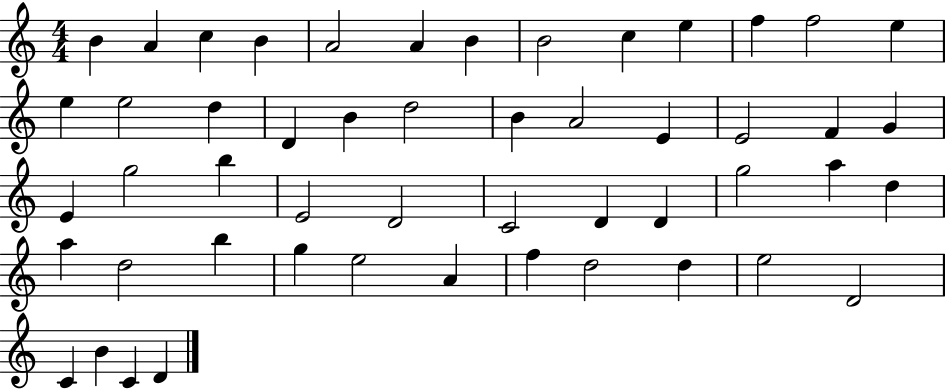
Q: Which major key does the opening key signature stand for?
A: C major